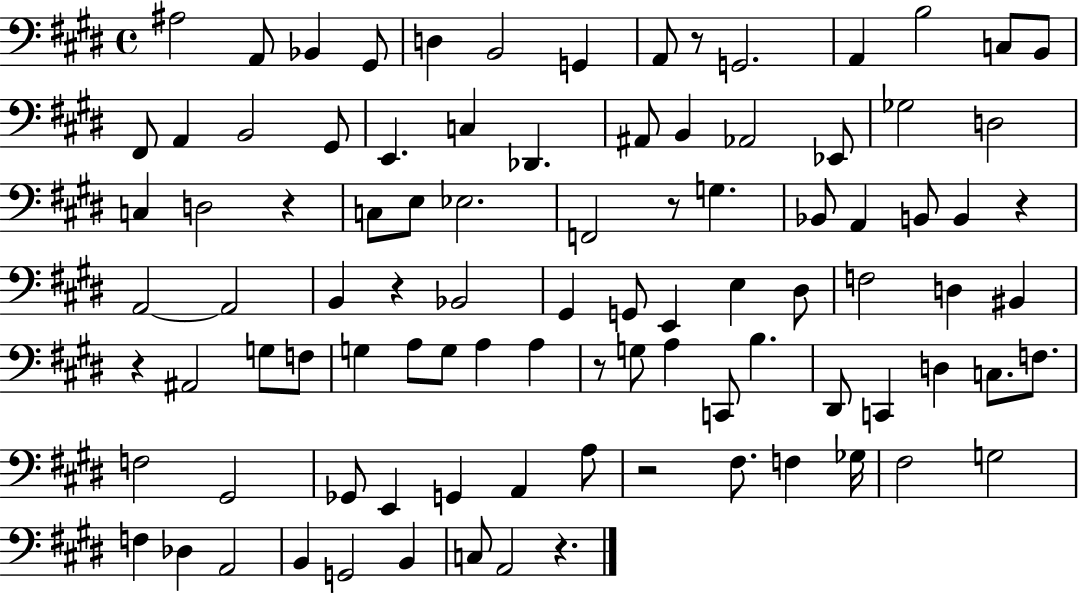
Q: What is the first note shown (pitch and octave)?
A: A#3